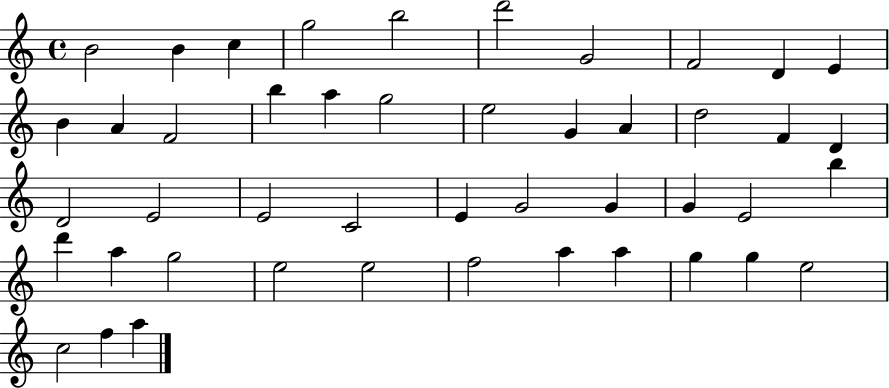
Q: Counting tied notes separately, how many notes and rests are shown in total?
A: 46